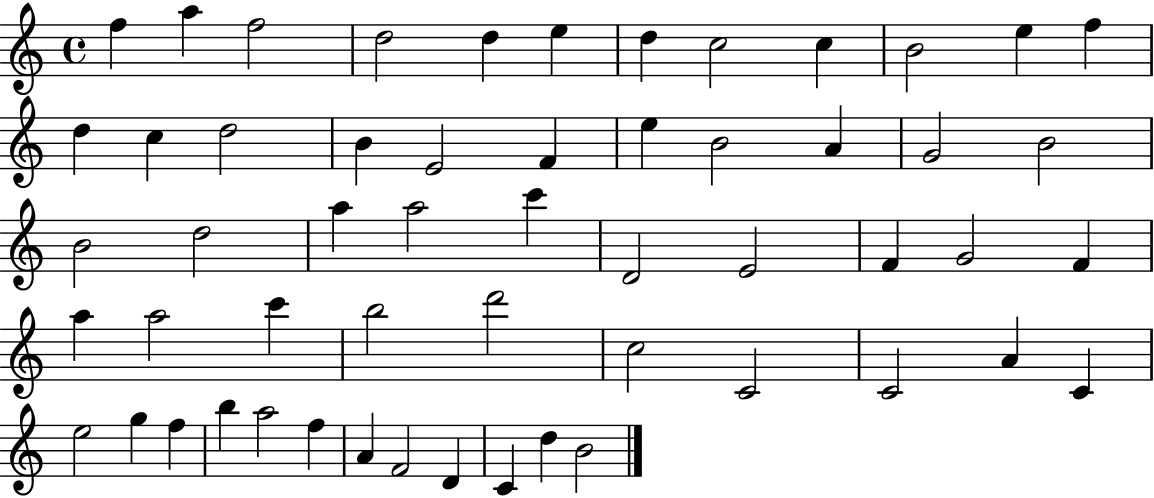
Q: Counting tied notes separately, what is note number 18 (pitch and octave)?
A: F4